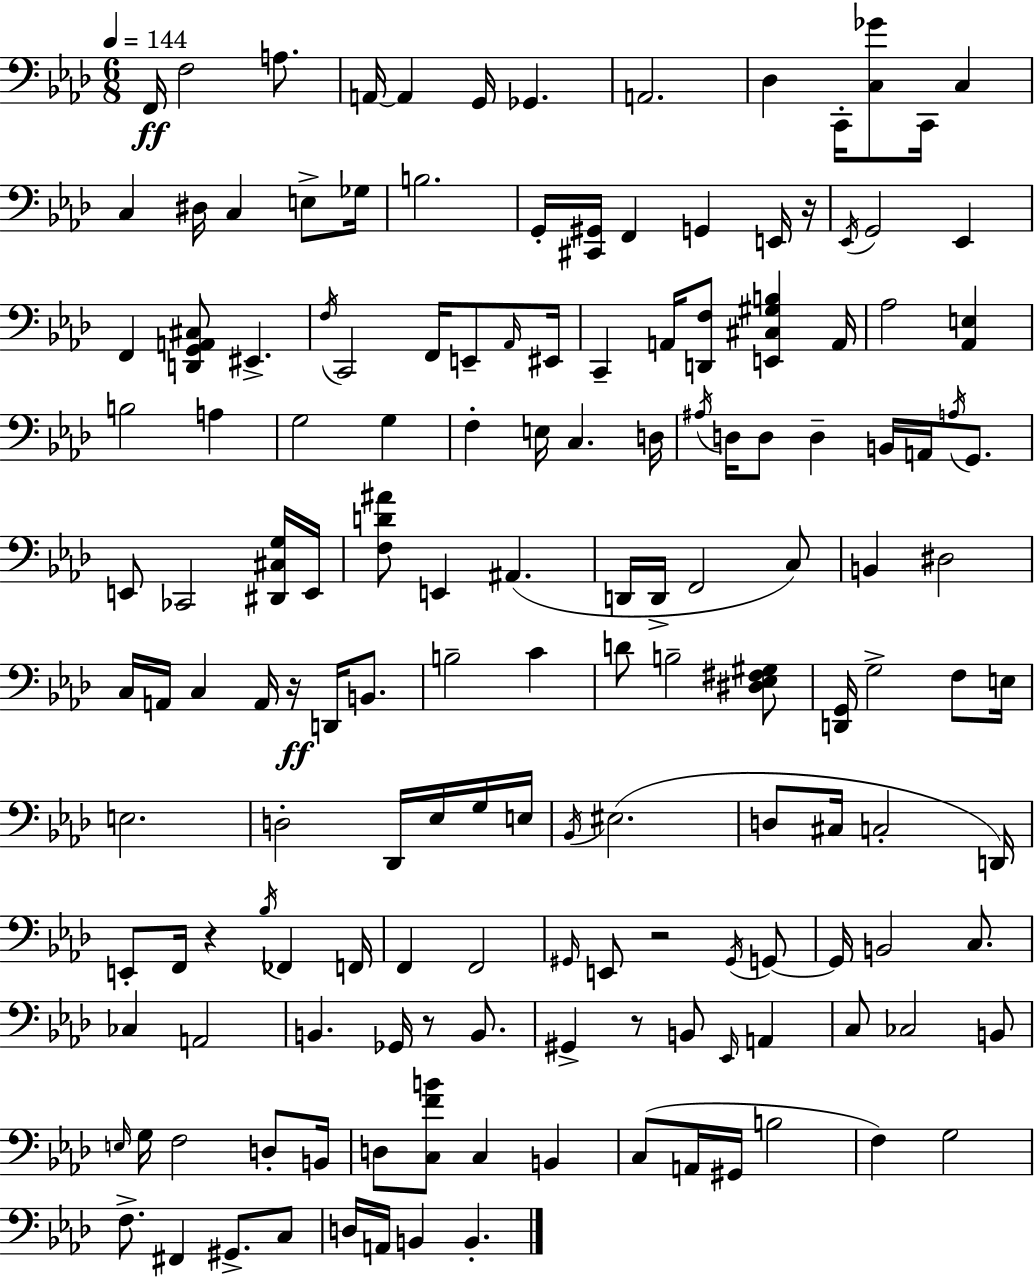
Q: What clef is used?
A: bass